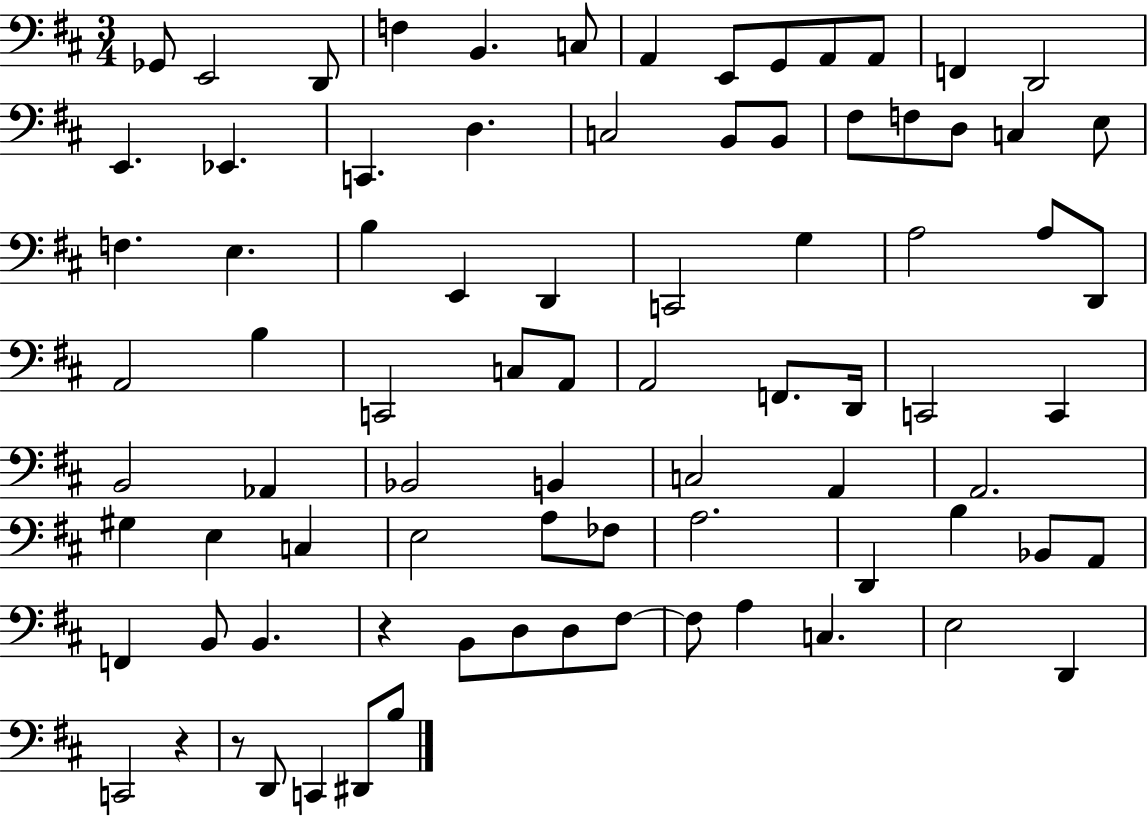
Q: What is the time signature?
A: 3/4